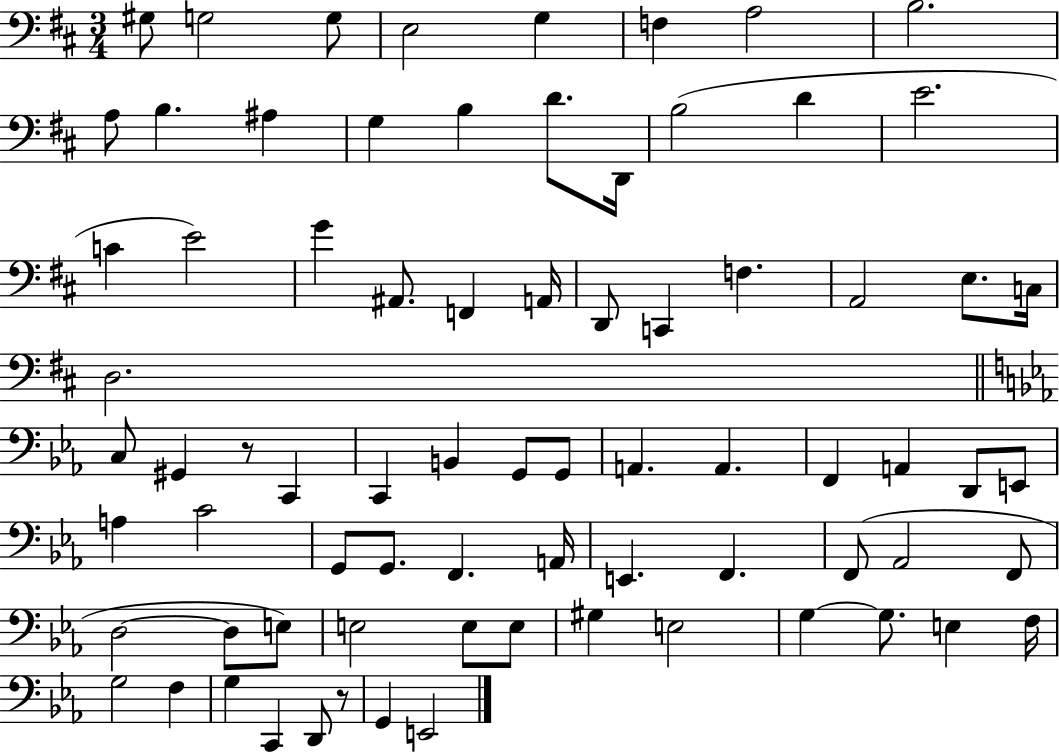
{
  \clef bass
  \numericTimeSignature
  \time 3/4
  \key d \major
  gis8 g2 g8 | e2 g4 | f4 a2 | b2. | \break a8 b4. ais4 | g4 b4 d'8. d,16 | b2( d'4 | e'2. | \break c'4 e'2) | g'4 ais,8. f,4 a,16 | d,8 c,4 f4. | a,2 e8. c16 | \break d2. | \bar "||" \break \key ees \major c8 gis,4 r8 c,4 | c,4 b,4 g,8 g,8 | a,4. a,4. | f,4 a,4 d,8 e,8 | \break a4 c'2 | g,8 g,8. f,4. a,16 | e,4. f,4. | f,8( aes,2 f,8 | \break d2~ d8 e8) | e2 e8 e8 | gis4 e2 | g4~ g8. e4 f16 | \break g2 f4 | g4 c,4 d,8 r8 | g,4 e,2 | \bar "|."
}